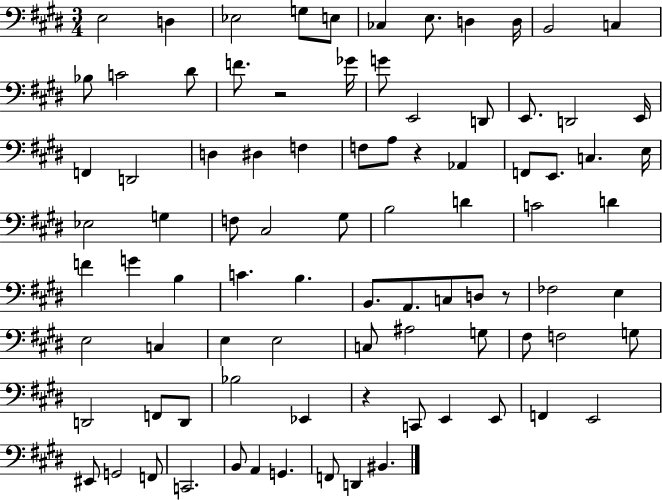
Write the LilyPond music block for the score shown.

{
  \clef bass
  \numericTimeSignature
  \time 3/4
  \key e \major
  e2 d4 | ees2 g8 e8 | ces4 e8. d4 d16 | b,2 c4 | \break bes8 c'2 dis'8 | f'8. r2 ges'16 | g'8 e,2 d,8 | e,8. d,2 e,16 | \break f,4 d,2 | d4 dis4 f4 | f8 a8 r4 aes,4 | f,8 e,8. c4. e16 | \break ees2 g4 | f8 cis2 gis8 | b2 d'4 | c'2 d'4 | \break f'4 g'4 b4 | c'4. b4. | b,8. a,8. c8 d8 r8 | fes2 e4 | \break e2 c4 | e4 e2 | c8 ais2 g8 | fis8 f2 g8 | \break d,2 f,8 d,8 | bes2 ees,4 | r4 c,8 e,4 e,8 | f,4 e,2 | \break eis,8 g,2 f,8 | c,2. | b,8 a,4 g,4. | f,8 d,4 bis,4. | \break \bar "|."
}